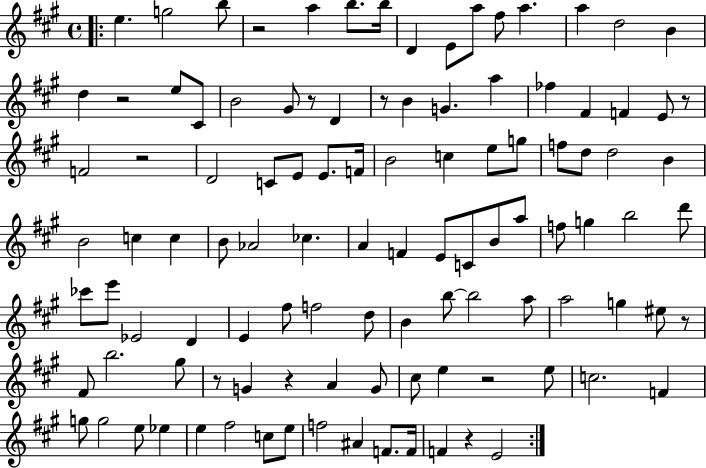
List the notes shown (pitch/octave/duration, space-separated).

E5/q. G5/h B5/e R/h A5/q B5/e. B5/s D4/q E4/e A5/e F#5/e A5/q. A5/q D5/h B4/q D5/q R/h E5/e C#4/e B4/h G#4/e R/e D4/q R/e B4/q G4/q. A5/q Fb5/q F#4/q F4/q E4/e R/e F4/h R/h D4/h C4/e E4/e E4/e. F4/s B4/h C5/q E5/e G5/e F5/e D5/e D5/h B4/q B4/h C5/q C5/q B4/e Ab4/h Cb5/q. A4/q F4/q E4/e C4/e B4/e A5/e F5/e G5/q B5/h D6/e Cb6/e E6/e Eb4/h D4/q E4/q F#5/e F5/h D5/e B4/q B5/e B5/h A5/e A5/h G5/q E#5/e R/e F#4/e B5/h. G#5/e R/e G4/q R/q A4/q G4/e C#5/e E5/q R/h E5/e C5/h. F4/q G5/e G5/h E5/e Eb5/q E5/q F#5/h C5/e E5/e F5/h A#4/q F4/e. F4/s F4/q R/q E4/h